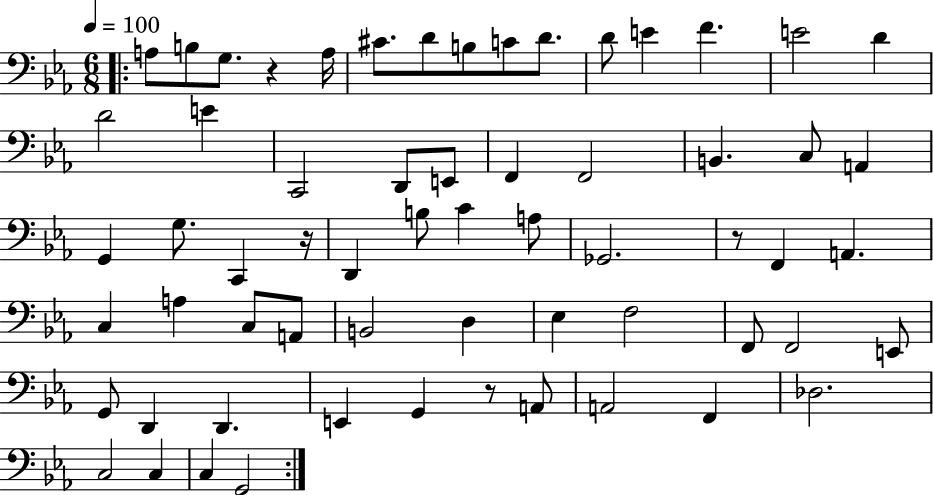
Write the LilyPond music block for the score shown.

{
  \clef bass
  \numericTimeSignature
  \time 6/8
  \key ees \major
  \tempo 4 = 100
  \repeat volta 2 { \bar ".|:" a8 b8 g8. r4 a16 | cis'8. d'8 b8 c'8 d'8. | d'8 e'4 f'4. | e'2 d'4 | \break d'2 e'4 | c,2 d,8 e,8 | f,4 f,2 | b,4. c8 a,4 | \break g,4 g8. c,4 r16 | d,4 b8 c'4 a8 | ges,2. | r8 f,4 a,4. | \break c4 a4 c8 a,8 | b,2 d4 | ees4 f2 | f,8 f,2 e,8 | \break g,8 d,4 d,4. | e,4 g,4 r8 a,8 | a,2 f,4 | des2. | \break c2 c4 | c4 g,2 | }
}